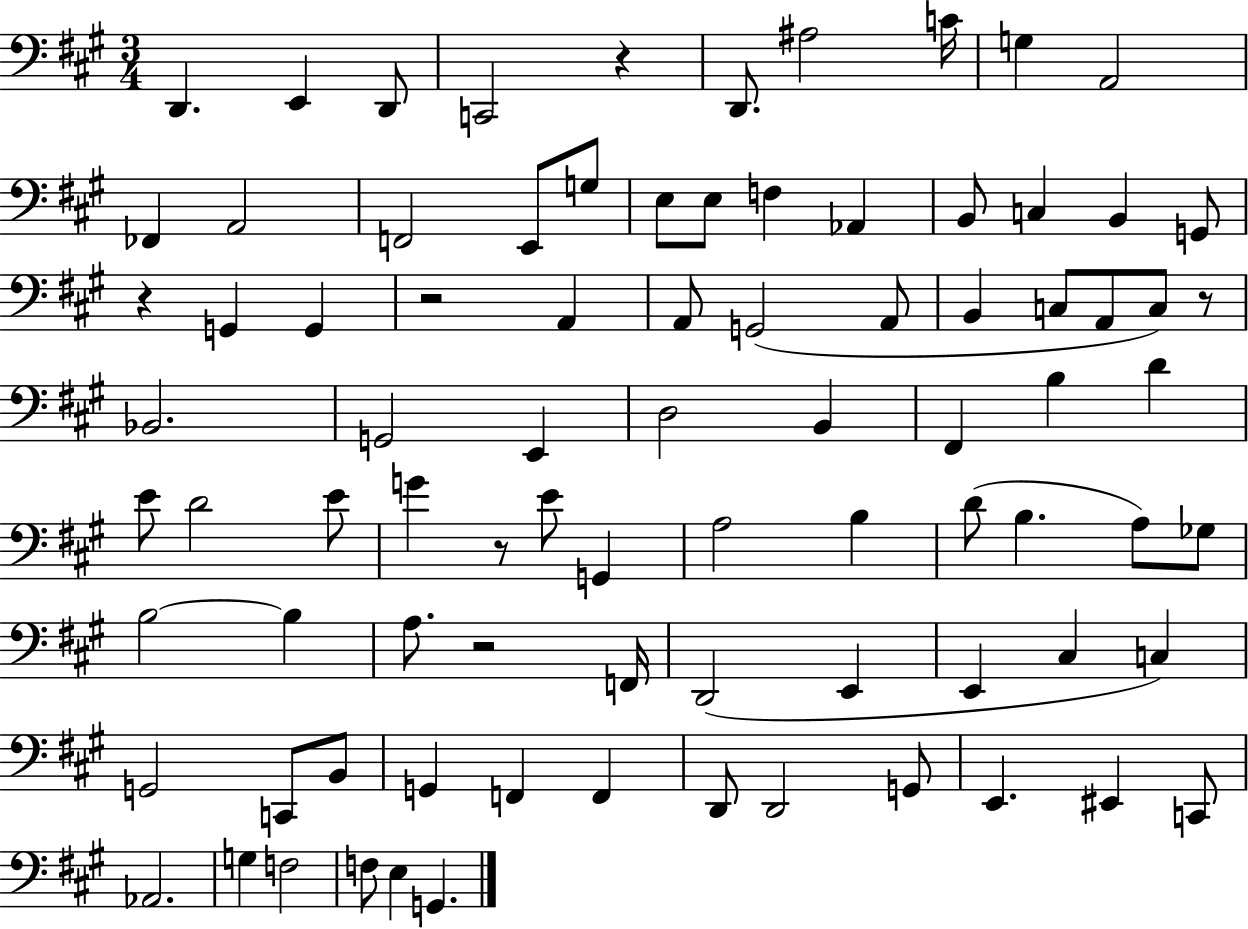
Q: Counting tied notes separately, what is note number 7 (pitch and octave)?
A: C4